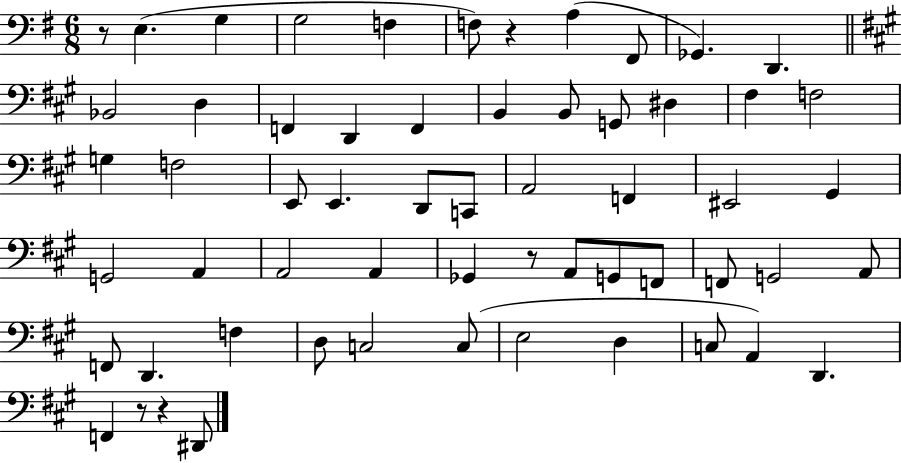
X:1
T:
M:6/8
L:1/8
K:G clef=bass
z (E,3 G,2 | G,4 =F,2 | =F,) z2 (A,2 ^F,, | _G,,3) D,,3 ||
K:A clef=bass
_B,,4 D,2 | =F,,2 D,,2 =F,,2 | B,,2 B,, =G,, ^D,2 | F,2 =F,4 |
=G,2 =F,4 | E,, E,,3 D,, =C,, | A,,4 =F,,2 | ^E,,4 G,,2 |
=G,,4 A,,2 | A,,4 A,,2 | _G,,2 z A,, =G,, =F,, | =F,, =G,,4 A,, |
=F,, D,,3 =F,2 | D, =C,4 (=C, | E,4 D,2 | =C, A,,2) D,,3 |
=F,,2 z z2 ^D,, |]